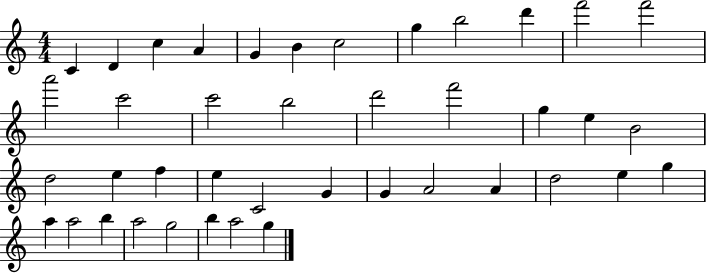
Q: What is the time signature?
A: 4/4